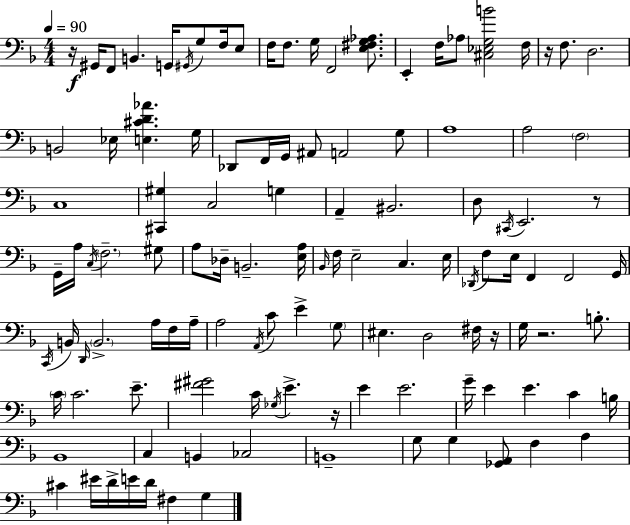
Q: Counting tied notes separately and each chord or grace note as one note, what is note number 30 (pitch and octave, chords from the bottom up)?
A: G3